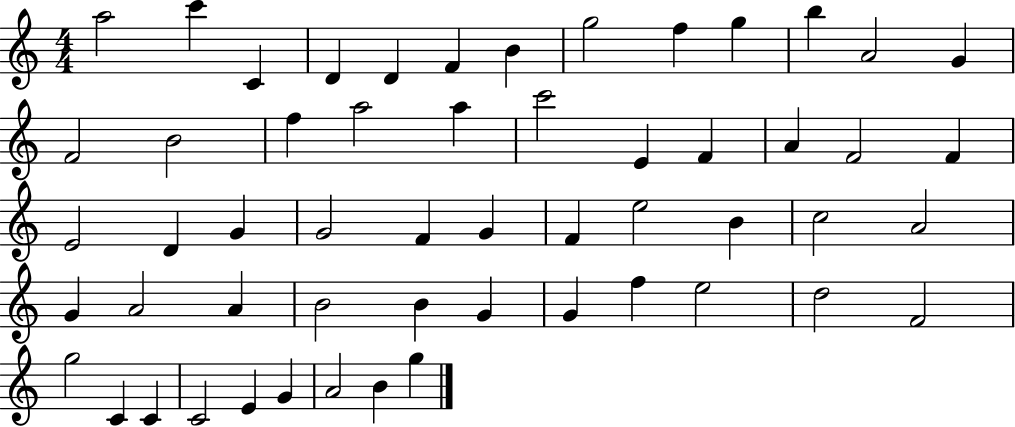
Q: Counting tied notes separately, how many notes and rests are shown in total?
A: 55